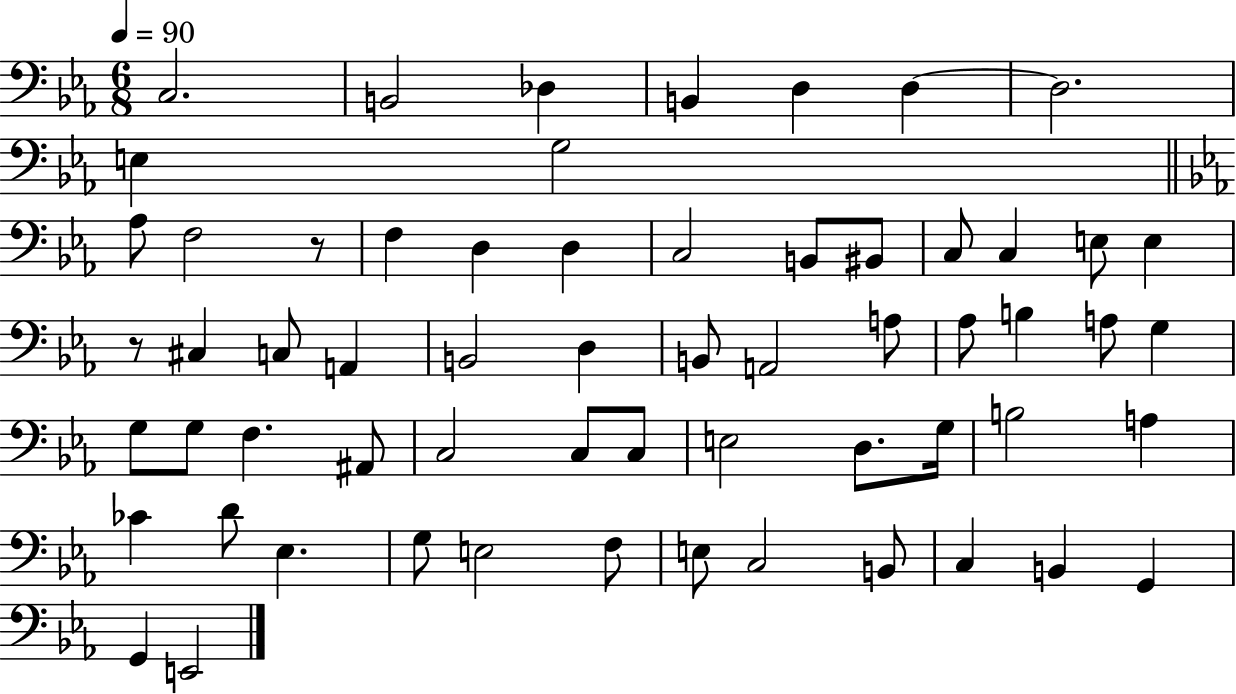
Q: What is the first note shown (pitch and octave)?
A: C3